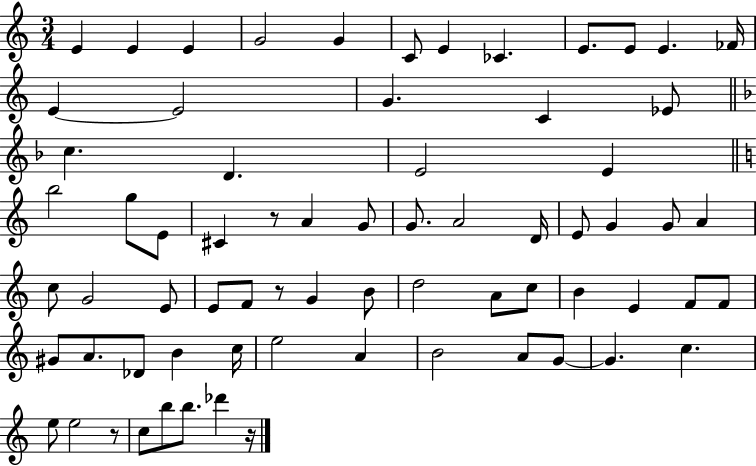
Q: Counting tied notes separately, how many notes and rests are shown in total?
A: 70